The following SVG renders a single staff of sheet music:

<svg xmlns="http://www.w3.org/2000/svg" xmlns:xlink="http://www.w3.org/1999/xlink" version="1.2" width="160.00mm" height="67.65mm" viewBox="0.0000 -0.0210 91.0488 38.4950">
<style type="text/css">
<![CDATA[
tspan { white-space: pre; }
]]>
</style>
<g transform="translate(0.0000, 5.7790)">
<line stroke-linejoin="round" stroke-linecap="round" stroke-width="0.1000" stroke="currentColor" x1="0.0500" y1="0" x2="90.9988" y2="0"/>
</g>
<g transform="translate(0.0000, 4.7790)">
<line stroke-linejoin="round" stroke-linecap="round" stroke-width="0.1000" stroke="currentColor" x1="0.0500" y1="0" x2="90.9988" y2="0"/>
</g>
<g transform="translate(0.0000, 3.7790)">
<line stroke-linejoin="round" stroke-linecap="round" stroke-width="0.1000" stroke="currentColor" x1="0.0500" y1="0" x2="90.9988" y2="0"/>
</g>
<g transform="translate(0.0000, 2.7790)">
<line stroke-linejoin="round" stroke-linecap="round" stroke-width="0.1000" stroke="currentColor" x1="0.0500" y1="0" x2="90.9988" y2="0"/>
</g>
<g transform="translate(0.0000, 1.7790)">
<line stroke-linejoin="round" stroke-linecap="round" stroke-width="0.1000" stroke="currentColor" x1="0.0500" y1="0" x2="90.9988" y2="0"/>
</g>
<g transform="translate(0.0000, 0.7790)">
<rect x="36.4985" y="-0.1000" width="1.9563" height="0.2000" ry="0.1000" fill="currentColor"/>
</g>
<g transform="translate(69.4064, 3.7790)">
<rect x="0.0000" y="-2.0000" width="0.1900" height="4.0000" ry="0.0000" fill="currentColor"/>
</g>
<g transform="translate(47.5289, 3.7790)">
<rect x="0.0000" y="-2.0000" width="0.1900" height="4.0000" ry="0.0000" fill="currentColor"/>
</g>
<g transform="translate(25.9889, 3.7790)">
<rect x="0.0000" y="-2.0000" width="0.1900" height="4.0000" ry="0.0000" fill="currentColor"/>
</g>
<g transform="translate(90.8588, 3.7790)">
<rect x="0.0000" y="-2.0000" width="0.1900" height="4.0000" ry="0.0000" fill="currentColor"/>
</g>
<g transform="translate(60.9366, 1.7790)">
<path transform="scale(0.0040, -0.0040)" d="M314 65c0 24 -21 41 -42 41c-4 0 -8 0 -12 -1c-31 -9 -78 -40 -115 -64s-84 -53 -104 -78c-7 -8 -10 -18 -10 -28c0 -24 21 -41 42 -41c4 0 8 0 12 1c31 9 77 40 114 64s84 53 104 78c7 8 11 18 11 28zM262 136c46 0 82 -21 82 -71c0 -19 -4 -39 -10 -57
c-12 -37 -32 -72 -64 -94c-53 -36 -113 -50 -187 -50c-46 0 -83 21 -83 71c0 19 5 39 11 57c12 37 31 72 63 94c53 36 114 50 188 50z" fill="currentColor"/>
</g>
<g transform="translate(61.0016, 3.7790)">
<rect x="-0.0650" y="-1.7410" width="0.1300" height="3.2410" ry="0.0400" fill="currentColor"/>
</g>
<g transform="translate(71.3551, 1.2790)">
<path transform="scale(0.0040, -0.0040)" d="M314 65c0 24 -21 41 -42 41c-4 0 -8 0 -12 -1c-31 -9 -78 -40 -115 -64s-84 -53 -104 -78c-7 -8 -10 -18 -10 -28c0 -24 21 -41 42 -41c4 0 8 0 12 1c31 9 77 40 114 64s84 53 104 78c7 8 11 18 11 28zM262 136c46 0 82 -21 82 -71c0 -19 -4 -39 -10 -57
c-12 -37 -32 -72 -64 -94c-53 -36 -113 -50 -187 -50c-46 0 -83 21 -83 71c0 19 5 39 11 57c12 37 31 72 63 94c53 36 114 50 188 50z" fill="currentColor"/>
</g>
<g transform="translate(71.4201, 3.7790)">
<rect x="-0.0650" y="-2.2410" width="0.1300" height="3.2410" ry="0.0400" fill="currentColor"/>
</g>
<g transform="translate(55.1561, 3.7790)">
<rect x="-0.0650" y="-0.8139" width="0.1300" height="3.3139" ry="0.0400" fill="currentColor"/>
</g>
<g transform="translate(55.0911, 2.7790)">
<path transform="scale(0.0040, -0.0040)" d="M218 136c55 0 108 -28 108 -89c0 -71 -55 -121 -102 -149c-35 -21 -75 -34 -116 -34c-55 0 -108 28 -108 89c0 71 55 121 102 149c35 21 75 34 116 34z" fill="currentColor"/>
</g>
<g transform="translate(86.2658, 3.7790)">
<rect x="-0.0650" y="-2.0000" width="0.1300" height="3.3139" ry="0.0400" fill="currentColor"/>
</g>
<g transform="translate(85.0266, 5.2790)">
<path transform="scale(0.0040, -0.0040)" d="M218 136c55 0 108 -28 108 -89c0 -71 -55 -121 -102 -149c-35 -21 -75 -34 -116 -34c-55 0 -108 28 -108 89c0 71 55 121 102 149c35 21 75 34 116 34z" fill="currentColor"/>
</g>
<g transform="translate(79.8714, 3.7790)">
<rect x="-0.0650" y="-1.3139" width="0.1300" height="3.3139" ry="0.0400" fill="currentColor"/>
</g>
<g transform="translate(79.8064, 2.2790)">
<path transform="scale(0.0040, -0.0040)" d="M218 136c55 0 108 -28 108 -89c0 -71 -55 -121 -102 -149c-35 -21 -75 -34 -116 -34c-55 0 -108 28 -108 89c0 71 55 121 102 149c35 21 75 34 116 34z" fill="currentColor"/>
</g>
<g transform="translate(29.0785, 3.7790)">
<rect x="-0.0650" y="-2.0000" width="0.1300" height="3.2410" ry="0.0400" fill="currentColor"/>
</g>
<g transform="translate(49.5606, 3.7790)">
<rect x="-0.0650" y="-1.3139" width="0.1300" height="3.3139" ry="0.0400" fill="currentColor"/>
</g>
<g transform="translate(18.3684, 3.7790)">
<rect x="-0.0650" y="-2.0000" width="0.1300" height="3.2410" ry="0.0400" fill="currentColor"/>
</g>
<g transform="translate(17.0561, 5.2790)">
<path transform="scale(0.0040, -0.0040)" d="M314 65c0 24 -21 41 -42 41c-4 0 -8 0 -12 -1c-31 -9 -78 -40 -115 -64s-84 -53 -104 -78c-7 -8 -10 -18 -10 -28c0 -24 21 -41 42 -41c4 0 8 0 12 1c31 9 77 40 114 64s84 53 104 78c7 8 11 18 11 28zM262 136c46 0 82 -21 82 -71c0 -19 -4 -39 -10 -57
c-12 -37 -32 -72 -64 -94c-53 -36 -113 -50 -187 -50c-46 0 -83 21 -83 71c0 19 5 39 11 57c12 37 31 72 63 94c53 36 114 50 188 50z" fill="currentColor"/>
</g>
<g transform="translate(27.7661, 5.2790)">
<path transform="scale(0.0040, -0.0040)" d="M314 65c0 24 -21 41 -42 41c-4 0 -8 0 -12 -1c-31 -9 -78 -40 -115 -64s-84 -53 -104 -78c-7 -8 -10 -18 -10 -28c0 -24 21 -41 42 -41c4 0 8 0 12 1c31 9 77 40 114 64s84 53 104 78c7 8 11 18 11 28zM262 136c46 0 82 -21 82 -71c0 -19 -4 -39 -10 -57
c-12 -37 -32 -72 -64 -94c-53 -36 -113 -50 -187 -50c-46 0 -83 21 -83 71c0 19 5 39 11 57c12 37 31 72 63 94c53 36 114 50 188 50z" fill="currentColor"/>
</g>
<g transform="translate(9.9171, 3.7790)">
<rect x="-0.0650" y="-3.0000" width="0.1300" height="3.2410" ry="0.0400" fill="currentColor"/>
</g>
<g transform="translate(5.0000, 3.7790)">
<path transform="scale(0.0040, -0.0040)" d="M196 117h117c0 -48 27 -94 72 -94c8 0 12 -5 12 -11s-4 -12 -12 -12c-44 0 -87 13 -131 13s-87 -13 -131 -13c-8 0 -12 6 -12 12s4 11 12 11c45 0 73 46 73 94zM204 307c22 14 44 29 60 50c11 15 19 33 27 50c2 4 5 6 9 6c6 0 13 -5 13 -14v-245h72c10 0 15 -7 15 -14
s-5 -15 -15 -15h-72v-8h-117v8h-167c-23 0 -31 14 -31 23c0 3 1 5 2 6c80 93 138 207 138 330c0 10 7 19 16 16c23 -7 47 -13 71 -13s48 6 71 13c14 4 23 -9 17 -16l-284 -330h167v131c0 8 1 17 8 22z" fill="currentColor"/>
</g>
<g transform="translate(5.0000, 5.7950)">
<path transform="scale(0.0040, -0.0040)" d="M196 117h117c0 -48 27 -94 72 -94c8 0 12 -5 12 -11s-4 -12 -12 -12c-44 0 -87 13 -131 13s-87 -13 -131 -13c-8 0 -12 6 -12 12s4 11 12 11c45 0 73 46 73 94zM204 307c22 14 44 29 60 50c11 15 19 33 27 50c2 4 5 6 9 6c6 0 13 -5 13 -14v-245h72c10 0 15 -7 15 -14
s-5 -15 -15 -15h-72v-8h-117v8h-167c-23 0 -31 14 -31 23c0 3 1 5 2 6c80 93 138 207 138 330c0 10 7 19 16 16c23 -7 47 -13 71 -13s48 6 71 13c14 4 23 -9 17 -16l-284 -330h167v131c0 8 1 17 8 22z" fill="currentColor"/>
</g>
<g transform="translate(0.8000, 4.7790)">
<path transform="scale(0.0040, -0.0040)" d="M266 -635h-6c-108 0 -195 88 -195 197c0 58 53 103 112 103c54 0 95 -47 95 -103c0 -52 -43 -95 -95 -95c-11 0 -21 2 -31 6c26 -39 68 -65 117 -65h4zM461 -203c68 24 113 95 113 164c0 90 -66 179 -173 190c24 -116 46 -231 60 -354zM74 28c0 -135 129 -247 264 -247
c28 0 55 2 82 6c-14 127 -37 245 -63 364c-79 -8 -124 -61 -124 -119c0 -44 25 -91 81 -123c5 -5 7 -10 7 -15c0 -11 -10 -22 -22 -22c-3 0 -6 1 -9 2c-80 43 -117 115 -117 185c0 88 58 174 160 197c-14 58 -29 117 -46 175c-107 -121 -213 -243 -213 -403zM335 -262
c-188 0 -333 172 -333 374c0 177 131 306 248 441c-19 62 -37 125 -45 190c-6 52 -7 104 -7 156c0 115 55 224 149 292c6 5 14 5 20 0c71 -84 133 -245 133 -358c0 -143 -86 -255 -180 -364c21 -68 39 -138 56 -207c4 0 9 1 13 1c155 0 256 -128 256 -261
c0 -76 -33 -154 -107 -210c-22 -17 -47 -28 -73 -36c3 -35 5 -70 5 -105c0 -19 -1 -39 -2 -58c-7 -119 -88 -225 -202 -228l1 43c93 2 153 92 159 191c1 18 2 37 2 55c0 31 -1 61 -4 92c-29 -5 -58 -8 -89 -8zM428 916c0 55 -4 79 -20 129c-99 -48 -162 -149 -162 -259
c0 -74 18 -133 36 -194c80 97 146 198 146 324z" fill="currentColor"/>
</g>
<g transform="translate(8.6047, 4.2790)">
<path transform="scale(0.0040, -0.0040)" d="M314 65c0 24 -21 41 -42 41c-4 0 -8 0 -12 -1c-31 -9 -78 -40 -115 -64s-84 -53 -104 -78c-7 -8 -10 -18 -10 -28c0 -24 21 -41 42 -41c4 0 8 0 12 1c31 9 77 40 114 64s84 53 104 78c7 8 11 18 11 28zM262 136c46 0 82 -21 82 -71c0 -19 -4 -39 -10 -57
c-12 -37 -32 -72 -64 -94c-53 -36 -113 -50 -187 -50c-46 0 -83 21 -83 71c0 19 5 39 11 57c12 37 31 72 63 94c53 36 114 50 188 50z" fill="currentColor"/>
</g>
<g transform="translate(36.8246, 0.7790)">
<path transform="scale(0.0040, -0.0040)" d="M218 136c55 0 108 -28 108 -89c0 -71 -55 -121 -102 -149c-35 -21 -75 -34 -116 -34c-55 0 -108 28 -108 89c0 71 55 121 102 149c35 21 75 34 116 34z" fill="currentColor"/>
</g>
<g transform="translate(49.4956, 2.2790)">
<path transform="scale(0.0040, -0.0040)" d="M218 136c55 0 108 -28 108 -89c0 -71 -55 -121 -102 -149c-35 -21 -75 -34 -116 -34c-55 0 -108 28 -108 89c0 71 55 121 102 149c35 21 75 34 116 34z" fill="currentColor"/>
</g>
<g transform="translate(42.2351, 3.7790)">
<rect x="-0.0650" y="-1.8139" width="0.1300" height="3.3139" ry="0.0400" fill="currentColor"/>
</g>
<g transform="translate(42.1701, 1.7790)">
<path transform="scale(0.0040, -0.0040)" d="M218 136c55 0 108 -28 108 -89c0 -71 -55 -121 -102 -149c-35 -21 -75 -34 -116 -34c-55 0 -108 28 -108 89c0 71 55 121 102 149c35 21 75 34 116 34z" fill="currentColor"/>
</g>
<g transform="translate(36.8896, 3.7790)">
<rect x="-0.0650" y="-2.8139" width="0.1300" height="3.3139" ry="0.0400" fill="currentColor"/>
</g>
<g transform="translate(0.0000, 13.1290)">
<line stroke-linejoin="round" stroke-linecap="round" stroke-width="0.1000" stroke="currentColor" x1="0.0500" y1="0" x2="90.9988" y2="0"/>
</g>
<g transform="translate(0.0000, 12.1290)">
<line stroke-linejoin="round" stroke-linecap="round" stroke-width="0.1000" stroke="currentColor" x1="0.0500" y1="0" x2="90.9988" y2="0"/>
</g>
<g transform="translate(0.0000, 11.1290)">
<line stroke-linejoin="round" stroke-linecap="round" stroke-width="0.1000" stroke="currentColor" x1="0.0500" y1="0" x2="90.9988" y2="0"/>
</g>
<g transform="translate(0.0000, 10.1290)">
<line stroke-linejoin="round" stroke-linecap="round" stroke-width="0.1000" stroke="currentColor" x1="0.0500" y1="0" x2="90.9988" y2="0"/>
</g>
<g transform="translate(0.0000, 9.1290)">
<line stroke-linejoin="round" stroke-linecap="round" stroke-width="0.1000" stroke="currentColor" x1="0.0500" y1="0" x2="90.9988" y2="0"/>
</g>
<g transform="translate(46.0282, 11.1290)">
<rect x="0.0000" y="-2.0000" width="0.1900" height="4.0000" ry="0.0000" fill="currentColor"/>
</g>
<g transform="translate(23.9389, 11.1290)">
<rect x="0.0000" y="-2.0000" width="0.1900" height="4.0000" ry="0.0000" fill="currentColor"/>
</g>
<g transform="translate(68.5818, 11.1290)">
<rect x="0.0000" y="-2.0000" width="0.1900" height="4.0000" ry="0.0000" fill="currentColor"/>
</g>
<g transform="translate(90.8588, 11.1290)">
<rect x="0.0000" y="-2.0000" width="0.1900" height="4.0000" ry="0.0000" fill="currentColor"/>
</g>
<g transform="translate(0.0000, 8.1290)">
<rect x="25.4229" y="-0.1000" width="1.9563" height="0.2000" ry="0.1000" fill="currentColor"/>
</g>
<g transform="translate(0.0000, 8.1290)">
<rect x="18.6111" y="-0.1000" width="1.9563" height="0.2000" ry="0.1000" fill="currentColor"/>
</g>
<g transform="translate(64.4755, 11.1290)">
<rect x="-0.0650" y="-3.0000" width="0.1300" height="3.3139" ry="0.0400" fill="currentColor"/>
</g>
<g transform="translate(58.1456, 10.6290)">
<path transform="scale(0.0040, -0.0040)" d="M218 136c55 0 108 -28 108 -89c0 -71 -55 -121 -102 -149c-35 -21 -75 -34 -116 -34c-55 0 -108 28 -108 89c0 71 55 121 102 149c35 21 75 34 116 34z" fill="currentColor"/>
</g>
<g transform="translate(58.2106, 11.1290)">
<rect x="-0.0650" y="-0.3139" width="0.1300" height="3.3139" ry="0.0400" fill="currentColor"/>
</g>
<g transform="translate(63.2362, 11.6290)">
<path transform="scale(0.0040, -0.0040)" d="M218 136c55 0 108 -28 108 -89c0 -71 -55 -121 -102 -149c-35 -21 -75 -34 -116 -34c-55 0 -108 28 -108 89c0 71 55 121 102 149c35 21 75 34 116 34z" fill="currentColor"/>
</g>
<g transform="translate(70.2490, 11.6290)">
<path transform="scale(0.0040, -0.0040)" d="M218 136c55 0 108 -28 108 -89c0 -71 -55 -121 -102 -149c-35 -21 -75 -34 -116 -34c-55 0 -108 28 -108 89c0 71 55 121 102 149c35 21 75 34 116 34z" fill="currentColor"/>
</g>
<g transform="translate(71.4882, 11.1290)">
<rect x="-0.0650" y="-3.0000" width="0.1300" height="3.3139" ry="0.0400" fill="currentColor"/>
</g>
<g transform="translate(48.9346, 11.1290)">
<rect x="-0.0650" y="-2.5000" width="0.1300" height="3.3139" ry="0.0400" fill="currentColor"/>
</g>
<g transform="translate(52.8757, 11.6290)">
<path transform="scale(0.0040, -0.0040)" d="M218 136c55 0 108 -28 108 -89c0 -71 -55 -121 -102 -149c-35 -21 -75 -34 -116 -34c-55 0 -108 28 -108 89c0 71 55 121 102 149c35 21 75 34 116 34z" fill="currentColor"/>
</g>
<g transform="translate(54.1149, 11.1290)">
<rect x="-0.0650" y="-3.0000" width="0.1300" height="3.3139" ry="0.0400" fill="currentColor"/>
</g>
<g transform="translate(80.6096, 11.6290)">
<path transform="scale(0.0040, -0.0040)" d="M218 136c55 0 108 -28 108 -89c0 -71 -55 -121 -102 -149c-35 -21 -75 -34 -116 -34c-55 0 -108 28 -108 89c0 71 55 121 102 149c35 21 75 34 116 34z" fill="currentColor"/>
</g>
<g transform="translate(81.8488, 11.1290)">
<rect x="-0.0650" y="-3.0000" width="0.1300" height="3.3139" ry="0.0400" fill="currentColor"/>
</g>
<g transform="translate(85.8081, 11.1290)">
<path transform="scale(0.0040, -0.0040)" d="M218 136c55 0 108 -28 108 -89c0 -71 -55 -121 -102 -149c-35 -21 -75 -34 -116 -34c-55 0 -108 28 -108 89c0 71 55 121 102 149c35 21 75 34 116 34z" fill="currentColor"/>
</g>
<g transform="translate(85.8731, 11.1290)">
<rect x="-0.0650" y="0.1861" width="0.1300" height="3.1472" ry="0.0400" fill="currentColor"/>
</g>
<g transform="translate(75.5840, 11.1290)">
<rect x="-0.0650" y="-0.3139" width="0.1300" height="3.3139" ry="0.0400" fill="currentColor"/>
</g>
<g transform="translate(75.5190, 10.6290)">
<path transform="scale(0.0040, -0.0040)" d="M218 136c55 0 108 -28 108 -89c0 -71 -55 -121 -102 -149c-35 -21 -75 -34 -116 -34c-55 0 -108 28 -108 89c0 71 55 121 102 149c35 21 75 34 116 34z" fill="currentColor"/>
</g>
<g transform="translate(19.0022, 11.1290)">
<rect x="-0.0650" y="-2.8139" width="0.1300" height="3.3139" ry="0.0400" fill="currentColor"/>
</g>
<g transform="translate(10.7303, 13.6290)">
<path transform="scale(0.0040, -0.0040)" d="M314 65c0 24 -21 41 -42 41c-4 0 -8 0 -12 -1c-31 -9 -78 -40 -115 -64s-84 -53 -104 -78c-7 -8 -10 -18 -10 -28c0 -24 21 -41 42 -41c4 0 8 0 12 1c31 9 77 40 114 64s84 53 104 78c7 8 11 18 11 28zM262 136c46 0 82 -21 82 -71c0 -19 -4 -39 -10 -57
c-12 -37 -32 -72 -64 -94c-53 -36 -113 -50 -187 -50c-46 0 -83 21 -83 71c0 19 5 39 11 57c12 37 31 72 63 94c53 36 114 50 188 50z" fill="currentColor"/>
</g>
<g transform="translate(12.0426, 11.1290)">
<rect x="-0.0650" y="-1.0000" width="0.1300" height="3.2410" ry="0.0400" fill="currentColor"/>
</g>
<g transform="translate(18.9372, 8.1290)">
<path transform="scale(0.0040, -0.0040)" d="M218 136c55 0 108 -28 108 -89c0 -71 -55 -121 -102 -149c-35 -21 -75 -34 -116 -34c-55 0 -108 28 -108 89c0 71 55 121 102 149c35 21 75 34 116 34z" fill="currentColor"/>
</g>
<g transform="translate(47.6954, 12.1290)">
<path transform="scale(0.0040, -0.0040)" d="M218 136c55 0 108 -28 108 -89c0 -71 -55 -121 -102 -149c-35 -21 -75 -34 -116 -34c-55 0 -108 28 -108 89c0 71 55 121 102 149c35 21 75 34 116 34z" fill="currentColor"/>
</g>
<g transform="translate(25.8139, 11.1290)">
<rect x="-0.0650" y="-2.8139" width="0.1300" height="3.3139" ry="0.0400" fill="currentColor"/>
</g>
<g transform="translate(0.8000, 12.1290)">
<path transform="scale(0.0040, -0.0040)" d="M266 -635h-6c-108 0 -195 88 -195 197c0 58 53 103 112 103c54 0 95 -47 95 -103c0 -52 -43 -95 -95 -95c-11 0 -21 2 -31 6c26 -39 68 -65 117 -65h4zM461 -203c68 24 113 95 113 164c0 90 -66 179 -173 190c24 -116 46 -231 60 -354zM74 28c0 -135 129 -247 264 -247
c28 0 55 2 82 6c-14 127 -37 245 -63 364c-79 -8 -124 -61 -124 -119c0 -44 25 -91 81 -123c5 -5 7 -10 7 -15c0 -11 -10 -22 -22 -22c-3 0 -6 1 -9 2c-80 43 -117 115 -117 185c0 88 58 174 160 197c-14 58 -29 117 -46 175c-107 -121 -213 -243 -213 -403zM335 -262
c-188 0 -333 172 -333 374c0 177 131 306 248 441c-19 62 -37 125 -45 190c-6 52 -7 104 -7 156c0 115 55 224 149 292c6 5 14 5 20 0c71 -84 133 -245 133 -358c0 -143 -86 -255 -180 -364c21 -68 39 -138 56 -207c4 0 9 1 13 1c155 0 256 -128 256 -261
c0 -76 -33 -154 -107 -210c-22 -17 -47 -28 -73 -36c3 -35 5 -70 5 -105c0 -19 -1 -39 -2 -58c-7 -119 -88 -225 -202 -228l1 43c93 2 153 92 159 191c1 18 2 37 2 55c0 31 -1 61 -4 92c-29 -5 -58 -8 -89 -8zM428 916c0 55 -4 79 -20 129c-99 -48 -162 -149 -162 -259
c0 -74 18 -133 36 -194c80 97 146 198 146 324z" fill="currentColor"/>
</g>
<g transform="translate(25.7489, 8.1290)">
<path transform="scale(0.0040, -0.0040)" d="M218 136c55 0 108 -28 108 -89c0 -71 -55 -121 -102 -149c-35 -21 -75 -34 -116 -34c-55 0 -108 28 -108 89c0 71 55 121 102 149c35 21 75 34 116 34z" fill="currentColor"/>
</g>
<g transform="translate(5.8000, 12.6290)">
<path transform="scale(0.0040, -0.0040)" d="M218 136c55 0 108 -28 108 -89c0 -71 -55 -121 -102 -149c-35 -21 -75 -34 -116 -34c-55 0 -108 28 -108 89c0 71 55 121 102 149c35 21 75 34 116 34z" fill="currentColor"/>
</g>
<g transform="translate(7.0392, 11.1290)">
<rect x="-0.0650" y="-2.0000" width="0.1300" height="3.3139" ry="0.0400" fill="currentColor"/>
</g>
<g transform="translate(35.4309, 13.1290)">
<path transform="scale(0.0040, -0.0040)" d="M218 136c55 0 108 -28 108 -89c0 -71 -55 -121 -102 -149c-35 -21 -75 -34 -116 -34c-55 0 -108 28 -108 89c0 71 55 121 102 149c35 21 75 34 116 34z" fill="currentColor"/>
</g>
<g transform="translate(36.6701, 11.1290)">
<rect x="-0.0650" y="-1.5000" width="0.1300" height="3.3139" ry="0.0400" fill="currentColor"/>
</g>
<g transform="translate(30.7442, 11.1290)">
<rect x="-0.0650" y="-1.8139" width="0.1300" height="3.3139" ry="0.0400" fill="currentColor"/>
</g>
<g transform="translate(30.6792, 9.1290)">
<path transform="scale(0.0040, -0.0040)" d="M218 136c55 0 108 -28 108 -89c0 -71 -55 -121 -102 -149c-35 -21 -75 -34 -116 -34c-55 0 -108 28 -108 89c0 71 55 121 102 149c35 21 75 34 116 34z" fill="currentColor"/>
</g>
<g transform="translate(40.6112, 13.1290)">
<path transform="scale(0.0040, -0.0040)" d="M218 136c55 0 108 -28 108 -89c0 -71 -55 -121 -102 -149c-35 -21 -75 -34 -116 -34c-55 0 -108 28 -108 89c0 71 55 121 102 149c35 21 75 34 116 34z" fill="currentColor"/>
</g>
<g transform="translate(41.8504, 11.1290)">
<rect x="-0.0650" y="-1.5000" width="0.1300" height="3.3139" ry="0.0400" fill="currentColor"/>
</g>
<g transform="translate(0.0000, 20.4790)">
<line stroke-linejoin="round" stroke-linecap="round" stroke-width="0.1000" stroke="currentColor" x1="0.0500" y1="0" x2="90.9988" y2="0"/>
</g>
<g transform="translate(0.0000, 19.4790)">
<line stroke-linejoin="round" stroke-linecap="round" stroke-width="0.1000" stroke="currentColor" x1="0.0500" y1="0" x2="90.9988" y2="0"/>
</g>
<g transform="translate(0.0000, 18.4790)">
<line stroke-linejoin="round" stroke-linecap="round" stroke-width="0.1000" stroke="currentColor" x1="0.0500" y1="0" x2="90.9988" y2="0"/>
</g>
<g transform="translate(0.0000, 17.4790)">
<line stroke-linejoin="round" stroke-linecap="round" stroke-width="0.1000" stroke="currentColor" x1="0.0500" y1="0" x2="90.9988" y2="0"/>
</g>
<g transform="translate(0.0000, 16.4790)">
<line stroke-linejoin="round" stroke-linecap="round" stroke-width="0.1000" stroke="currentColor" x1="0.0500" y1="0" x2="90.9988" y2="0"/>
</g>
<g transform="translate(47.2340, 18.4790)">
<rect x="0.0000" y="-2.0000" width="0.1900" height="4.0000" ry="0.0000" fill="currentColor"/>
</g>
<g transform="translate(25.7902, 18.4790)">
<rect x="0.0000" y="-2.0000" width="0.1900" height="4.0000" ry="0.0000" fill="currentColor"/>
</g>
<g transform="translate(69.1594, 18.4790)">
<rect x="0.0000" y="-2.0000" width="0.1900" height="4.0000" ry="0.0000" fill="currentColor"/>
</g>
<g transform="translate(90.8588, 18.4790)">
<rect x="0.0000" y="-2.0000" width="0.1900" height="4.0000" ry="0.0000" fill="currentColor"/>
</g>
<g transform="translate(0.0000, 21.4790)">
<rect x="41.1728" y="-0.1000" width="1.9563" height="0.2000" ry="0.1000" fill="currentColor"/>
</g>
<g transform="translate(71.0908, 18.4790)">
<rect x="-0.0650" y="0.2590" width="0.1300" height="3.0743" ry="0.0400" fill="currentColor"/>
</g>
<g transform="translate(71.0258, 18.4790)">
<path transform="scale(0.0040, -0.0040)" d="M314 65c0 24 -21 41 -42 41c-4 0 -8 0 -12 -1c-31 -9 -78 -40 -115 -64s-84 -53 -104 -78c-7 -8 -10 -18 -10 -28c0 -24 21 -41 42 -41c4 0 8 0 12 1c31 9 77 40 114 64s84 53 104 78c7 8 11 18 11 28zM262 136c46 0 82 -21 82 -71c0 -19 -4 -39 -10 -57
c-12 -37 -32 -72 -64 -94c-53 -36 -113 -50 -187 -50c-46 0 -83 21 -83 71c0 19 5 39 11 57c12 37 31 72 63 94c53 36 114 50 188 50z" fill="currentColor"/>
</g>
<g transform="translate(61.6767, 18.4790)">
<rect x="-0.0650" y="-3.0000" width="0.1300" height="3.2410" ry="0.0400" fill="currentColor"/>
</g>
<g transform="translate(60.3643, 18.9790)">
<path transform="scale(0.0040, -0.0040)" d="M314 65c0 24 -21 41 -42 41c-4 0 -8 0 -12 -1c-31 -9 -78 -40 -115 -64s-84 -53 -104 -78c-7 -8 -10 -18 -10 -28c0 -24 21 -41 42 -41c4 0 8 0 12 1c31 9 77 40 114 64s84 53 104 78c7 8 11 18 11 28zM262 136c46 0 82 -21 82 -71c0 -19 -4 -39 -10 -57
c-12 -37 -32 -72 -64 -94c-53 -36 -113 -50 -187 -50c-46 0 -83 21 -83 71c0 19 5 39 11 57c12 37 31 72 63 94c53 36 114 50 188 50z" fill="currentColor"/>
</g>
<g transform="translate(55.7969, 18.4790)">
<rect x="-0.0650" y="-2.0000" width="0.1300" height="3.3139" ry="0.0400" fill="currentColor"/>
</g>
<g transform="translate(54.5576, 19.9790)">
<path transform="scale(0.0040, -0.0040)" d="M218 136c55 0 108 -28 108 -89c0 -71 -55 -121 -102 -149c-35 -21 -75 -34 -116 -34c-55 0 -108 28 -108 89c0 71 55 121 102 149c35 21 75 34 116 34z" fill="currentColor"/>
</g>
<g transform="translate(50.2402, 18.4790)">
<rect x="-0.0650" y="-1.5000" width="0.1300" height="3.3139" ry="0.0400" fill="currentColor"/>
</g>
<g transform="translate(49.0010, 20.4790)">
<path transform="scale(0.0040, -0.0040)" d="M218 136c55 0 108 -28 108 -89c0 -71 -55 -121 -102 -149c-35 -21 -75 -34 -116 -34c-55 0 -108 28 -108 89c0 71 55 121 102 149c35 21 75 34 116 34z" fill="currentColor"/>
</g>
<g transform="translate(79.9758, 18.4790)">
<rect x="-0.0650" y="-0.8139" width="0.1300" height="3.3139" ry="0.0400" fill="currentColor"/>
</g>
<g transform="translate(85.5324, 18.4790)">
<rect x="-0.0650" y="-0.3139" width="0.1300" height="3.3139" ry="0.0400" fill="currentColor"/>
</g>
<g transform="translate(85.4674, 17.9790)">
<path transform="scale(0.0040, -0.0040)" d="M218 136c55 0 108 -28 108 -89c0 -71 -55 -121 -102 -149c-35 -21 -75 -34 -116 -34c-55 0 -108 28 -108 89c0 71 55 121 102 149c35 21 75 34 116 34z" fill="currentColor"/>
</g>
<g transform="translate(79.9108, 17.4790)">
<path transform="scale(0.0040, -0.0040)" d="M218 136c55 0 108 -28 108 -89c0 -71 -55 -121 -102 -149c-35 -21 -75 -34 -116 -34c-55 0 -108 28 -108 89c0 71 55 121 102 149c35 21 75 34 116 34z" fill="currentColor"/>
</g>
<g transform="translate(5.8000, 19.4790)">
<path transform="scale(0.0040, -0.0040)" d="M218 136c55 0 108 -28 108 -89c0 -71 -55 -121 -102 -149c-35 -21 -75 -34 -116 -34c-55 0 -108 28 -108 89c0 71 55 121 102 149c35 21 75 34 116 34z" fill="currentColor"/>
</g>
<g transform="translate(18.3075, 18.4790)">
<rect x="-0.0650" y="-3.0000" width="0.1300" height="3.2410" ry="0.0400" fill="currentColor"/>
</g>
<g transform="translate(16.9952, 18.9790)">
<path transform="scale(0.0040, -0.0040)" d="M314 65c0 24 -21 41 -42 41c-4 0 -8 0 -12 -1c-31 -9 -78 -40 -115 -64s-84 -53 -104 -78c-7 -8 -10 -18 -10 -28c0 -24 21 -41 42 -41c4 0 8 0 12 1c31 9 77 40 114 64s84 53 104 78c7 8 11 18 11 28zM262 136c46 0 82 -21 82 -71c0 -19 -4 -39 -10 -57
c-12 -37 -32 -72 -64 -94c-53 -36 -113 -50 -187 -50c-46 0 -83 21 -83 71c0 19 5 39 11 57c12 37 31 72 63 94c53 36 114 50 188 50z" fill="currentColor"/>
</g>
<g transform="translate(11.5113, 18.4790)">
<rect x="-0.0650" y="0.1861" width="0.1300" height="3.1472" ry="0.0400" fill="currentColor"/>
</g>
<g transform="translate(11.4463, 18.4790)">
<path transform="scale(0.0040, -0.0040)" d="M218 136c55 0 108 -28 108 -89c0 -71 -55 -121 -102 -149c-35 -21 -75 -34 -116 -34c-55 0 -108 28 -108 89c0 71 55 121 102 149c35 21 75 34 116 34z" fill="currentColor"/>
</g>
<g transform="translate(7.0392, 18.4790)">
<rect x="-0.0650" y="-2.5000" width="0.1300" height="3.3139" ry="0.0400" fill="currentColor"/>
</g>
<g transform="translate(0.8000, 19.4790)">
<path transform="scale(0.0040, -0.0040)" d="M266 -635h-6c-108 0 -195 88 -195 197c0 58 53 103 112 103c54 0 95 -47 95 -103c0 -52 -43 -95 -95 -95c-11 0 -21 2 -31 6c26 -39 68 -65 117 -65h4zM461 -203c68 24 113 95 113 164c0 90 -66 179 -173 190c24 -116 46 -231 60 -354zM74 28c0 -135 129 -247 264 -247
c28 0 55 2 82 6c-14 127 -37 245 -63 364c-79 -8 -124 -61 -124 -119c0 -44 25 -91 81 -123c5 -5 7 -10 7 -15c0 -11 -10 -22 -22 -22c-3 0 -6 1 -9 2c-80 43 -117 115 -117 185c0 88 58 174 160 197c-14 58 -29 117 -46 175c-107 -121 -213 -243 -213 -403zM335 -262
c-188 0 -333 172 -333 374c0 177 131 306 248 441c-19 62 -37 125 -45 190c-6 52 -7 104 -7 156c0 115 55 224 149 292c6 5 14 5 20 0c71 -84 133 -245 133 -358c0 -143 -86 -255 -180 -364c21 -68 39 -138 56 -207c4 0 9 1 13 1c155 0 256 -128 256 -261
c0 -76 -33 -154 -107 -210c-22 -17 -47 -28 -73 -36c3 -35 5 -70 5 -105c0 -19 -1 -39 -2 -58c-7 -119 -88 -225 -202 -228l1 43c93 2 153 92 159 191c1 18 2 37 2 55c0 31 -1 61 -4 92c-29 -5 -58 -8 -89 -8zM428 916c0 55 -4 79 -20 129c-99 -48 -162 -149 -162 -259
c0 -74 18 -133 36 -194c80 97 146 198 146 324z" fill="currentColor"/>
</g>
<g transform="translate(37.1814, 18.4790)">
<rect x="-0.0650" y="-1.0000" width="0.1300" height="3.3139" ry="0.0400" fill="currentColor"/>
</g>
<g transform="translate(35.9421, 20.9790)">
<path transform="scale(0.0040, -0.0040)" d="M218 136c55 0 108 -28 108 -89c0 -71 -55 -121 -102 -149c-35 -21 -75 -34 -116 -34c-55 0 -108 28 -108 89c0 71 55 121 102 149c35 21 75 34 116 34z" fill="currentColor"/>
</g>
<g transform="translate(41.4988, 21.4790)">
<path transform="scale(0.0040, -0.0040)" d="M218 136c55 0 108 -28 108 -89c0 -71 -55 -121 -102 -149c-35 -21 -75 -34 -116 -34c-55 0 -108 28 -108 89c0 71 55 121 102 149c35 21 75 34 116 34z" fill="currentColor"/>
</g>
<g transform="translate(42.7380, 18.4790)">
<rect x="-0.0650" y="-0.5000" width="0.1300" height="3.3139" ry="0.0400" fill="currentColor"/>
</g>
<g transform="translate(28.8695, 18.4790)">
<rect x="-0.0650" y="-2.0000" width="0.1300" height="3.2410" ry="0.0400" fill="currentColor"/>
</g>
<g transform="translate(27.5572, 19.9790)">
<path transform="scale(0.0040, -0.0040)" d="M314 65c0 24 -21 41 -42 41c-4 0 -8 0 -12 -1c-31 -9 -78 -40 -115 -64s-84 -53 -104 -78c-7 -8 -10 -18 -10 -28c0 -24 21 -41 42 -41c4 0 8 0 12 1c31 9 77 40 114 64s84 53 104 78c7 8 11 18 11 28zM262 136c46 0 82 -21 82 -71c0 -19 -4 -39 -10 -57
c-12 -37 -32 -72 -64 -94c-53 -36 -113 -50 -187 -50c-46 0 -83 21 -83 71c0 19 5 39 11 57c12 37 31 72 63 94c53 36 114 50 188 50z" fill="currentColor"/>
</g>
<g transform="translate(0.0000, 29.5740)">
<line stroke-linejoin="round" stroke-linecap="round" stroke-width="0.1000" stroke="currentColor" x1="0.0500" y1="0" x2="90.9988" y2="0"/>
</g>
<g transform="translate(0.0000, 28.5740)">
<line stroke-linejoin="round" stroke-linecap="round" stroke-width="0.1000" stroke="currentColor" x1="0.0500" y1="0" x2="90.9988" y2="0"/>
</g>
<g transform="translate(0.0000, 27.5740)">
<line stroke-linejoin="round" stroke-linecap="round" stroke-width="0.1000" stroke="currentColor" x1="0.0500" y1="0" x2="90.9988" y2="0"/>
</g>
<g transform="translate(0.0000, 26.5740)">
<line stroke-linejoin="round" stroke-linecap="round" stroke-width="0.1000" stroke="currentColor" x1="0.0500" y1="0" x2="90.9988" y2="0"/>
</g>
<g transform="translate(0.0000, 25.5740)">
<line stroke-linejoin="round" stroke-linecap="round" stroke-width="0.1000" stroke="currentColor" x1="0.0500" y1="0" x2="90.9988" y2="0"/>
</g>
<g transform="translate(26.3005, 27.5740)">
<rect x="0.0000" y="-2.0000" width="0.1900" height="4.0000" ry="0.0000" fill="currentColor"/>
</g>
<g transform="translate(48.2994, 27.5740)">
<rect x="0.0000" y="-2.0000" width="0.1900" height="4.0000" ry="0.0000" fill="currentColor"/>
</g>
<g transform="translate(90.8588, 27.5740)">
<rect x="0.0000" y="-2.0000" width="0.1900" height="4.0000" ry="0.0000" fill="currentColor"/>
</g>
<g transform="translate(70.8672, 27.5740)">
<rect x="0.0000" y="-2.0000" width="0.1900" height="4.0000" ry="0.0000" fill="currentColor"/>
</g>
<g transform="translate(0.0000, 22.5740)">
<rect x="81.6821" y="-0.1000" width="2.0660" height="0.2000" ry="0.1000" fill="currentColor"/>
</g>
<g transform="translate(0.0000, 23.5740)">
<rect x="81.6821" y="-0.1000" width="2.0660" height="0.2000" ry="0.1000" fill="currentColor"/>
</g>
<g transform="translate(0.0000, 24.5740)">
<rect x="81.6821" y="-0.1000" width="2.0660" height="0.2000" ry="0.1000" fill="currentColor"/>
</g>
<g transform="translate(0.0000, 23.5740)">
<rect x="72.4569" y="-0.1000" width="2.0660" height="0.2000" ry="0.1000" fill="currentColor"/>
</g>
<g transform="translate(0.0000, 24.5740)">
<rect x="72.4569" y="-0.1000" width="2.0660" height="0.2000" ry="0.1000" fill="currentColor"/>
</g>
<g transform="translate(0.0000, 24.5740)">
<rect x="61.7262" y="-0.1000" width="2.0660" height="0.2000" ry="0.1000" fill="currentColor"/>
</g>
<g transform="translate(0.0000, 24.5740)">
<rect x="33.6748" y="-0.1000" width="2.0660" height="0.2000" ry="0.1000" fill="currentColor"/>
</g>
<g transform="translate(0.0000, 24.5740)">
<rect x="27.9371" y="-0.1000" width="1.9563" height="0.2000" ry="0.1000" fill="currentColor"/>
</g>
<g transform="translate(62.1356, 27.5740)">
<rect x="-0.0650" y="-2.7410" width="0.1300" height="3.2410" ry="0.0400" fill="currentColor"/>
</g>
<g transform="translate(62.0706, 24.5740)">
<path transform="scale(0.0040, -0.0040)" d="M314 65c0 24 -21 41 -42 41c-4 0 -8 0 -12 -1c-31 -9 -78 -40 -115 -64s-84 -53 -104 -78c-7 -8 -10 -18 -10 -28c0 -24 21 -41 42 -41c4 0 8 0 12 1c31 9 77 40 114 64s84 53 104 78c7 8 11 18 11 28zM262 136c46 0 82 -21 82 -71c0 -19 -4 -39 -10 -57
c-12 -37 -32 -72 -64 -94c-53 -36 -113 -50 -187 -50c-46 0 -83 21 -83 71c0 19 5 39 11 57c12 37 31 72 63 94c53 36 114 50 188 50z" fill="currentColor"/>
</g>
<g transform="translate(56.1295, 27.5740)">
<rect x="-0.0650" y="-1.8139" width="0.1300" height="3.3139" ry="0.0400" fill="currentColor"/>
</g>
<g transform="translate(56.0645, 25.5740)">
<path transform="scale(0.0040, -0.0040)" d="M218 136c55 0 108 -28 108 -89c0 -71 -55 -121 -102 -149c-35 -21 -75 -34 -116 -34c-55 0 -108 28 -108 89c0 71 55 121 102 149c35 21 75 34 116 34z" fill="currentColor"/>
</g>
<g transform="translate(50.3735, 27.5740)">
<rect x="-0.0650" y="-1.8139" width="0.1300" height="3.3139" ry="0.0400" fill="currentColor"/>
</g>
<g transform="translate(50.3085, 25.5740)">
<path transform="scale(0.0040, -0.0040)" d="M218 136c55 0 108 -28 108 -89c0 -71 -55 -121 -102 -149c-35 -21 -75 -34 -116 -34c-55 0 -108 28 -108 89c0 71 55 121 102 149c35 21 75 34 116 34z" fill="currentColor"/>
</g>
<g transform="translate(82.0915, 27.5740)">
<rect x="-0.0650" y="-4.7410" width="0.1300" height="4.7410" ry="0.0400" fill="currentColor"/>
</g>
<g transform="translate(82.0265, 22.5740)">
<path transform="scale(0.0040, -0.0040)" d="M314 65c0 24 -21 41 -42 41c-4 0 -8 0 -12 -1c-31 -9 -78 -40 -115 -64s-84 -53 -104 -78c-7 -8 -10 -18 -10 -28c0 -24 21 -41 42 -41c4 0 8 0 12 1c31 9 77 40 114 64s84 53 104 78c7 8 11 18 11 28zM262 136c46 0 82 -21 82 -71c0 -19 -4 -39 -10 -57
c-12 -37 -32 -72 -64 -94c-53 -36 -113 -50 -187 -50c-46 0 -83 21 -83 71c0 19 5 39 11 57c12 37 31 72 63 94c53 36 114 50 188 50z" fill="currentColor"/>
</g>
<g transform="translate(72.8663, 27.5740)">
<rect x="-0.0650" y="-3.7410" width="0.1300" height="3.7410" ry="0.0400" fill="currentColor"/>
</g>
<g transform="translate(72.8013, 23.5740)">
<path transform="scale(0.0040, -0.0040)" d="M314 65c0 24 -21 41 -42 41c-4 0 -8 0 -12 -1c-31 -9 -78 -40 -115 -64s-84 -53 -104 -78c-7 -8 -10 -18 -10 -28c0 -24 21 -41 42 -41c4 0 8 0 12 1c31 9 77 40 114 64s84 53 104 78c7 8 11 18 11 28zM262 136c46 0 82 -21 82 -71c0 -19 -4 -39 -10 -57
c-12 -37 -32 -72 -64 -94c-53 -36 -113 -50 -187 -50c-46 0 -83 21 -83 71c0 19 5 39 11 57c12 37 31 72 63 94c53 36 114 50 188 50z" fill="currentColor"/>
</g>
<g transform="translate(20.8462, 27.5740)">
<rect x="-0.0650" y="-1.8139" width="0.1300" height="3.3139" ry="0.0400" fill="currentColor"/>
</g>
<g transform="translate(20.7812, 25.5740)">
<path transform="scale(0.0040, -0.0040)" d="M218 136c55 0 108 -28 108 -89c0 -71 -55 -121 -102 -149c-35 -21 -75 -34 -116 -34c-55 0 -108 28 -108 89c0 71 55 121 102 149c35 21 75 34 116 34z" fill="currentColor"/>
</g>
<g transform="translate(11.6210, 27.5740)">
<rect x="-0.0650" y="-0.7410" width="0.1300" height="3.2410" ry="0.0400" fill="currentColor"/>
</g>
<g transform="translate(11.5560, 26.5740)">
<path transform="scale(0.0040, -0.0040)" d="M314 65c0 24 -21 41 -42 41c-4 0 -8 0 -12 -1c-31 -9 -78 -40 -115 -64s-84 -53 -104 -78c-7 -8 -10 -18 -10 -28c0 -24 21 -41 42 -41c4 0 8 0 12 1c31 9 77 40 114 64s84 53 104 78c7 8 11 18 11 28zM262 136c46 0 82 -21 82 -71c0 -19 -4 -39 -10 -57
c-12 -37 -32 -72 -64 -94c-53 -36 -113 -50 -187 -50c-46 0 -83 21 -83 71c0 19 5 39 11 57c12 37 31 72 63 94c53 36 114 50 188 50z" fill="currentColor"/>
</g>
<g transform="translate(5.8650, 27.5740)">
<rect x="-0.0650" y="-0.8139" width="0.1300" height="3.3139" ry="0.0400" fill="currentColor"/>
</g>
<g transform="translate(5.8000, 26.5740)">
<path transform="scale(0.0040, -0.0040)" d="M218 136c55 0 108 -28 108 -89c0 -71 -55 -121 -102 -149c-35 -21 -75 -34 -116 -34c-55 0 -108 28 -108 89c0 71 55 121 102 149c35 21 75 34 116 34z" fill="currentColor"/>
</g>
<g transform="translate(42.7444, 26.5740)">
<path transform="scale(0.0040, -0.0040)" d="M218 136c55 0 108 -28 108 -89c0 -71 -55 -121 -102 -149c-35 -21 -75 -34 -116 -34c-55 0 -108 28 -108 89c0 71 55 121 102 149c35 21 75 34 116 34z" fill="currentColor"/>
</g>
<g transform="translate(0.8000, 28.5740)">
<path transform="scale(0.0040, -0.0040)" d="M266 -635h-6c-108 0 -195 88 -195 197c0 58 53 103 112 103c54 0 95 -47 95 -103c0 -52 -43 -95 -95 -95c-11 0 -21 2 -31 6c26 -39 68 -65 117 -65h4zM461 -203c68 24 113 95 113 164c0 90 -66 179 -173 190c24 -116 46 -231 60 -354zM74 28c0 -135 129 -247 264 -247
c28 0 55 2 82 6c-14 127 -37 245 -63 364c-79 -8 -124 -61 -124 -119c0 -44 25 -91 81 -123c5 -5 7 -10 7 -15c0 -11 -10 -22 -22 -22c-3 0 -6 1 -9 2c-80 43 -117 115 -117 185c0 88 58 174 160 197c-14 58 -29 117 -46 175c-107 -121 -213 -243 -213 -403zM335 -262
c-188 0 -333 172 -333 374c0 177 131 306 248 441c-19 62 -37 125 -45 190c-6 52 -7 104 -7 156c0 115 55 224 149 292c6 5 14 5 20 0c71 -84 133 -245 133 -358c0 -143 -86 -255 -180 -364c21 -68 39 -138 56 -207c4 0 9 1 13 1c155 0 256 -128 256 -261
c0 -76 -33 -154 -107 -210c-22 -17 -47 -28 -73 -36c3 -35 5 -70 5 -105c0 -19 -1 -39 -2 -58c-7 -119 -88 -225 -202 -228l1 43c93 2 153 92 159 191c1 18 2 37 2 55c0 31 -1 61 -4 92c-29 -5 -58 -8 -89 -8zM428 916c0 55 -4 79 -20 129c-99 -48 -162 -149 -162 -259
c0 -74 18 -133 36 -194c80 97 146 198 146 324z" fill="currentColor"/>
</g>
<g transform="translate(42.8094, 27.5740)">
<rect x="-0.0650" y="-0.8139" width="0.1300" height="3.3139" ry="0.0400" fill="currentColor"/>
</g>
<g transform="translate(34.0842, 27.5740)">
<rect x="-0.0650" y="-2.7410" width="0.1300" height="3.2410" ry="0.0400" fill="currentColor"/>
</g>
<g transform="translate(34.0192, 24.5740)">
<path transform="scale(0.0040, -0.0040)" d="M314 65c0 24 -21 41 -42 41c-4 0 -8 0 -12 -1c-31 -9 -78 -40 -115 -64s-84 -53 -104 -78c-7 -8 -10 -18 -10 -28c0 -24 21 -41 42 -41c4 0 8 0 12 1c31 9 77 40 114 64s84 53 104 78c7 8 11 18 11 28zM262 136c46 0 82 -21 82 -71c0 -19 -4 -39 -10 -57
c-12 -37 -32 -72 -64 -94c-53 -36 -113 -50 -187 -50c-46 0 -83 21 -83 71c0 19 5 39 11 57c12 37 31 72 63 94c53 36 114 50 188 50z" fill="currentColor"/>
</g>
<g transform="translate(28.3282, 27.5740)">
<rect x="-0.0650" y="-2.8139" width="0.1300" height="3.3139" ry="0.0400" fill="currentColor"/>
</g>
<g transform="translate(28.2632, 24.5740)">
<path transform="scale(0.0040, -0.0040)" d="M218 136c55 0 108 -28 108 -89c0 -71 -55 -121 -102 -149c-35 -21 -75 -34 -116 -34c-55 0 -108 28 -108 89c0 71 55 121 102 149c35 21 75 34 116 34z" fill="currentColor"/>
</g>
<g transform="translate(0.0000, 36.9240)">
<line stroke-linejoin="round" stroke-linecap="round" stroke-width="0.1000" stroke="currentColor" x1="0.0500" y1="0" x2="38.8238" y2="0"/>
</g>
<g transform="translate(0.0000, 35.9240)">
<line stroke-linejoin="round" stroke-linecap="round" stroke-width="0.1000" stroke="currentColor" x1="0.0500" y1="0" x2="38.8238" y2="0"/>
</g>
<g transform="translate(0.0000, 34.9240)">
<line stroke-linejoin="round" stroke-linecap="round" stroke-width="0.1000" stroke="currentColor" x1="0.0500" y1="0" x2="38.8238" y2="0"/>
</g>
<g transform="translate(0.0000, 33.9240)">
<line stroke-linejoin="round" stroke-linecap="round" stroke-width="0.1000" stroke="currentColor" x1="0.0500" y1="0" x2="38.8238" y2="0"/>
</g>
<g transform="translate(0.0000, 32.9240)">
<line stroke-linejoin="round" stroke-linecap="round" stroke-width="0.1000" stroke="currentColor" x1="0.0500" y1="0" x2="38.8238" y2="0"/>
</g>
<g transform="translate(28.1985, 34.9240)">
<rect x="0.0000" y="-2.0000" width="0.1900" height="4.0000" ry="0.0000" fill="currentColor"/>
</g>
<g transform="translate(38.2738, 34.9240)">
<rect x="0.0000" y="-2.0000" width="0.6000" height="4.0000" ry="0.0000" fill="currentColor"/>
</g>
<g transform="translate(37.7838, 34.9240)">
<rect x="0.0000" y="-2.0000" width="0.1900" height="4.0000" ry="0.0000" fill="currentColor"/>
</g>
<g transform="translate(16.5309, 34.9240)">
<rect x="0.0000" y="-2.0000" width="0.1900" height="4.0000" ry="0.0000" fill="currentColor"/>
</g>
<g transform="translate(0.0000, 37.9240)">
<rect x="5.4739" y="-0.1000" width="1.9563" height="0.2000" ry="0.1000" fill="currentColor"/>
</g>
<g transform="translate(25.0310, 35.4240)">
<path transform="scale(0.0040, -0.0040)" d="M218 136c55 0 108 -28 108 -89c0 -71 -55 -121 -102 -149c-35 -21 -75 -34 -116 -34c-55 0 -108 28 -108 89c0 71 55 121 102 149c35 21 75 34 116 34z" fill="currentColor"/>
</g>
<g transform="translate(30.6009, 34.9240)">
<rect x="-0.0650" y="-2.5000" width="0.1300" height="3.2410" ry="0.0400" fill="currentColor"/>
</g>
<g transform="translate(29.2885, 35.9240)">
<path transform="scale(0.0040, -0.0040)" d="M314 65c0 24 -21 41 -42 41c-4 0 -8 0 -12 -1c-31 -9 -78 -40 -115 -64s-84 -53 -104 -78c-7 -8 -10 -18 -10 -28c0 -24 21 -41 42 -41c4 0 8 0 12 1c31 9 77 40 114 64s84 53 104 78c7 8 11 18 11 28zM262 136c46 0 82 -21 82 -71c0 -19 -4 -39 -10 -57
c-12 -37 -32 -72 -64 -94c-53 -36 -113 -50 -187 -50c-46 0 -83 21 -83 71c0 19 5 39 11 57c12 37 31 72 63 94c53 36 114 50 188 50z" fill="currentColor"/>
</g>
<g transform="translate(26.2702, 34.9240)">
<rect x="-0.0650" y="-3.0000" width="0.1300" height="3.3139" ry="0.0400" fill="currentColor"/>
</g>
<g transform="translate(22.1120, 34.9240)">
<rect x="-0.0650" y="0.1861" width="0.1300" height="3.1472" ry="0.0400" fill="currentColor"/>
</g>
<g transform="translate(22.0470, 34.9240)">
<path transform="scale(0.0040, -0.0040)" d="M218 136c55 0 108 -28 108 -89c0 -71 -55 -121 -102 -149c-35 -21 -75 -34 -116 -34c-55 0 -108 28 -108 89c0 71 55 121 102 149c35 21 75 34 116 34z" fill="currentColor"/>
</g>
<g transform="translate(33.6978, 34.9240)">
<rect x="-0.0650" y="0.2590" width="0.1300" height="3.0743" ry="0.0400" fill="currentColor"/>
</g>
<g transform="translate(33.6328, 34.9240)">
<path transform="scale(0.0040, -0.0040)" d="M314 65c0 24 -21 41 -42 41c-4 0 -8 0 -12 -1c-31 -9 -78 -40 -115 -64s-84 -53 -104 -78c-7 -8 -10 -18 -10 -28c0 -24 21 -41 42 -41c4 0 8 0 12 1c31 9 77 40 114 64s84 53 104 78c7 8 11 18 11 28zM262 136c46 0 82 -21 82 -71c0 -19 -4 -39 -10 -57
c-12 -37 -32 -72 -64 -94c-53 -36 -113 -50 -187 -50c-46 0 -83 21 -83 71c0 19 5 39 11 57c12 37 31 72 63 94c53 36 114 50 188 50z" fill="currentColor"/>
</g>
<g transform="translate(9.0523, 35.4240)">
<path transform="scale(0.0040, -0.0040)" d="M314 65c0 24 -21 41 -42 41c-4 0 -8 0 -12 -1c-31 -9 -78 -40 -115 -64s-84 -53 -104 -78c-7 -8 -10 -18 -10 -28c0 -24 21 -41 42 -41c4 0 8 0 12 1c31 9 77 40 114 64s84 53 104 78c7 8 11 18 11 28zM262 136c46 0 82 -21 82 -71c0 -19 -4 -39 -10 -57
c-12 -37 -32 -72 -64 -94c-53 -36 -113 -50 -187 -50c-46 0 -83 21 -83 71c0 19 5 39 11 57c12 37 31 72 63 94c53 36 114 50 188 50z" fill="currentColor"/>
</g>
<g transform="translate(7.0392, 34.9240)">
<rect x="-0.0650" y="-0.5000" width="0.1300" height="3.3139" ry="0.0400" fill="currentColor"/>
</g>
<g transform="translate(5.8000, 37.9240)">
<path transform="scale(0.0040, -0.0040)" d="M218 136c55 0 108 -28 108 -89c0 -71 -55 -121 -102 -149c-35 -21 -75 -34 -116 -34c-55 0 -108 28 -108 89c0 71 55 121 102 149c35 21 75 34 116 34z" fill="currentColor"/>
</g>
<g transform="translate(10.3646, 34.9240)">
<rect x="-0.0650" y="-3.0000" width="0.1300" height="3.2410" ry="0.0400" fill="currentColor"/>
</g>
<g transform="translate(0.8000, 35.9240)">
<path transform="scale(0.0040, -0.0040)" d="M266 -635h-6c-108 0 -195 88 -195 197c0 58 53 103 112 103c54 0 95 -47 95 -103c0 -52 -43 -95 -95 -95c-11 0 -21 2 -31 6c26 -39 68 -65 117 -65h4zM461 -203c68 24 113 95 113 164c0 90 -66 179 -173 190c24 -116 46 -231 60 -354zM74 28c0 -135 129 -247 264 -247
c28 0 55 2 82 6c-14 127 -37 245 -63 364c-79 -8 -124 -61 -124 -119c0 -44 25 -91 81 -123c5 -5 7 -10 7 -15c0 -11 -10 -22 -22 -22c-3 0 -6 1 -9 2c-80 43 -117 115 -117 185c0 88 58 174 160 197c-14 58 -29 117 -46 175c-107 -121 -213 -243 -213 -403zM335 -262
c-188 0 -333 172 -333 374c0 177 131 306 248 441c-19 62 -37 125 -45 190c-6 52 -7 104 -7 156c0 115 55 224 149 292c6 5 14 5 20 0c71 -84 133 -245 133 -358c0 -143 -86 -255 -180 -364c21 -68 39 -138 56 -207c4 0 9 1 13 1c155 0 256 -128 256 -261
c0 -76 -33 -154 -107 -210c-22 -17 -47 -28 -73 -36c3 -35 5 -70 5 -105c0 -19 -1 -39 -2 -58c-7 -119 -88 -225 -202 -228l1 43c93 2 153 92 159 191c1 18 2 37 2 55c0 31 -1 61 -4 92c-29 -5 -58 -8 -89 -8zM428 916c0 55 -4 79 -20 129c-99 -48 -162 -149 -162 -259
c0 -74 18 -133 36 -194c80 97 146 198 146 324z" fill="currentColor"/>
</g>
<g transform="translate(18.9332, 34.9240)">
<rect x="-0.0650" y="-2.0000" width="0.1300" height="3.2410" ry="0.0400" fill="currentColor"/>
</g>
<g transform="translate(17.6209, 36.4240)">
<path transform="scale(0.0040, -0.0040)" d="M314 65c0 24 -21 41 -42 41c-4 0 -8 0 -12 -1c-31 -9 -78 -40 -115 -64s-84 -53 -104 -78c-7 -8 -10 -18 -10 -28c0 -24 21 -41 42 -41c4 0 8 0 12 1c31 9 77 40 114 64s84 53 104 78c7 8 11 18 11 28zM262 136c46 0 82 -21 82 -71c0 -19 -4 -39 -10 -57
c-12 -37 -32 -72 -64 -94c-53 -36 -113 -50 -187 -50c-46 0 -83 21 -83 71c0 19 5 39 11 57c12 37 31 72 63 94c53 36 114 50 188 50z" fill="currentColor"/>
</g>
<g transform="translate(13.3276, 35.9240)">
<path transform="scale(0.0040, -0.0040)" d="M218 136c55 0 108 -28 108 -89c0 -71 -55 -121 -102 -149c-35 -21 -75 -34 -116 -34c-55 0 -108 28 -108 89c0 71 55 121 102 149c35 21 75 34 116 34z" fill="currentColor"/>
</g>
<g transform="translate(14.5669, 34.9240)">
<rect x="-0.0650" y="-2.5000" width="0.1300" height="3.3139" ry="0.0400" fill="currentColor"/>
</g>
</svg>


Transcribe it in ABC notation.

X:1
T:
M:4/4
L:1/8
K:C
A4 F4 | F4 a2 f2 | e2 d2 f4 | g4 e2 F2 |
F2 D4 a2 | a2 f2 E2 E2 | G2 A2 c2 A2 | A2 c2 A2 B2 |
G2 B2 A4 | F4 D2 C2 | E2 F2 A4 | B4 d2 c2 |
d2 d4 f2 | a2 a4 d2 | f2 f2 a4 | c'4 e'4 |
C2 A4 G2 | F4 B2 A2 | G4 B4 |]